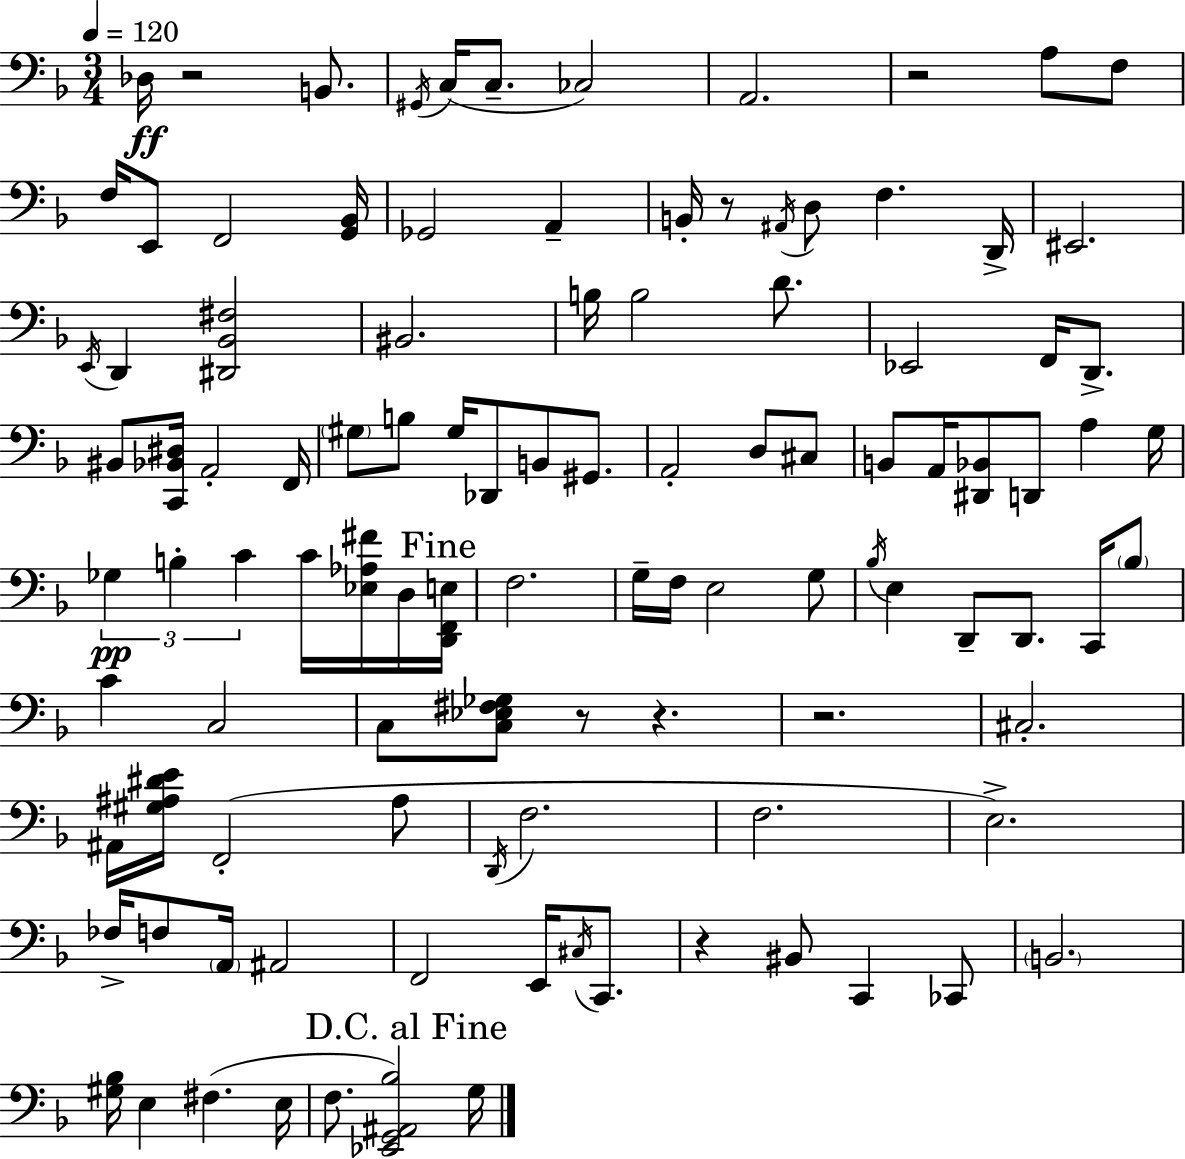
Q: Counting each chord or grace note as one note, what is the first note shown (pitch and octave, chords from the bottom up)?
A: Db3